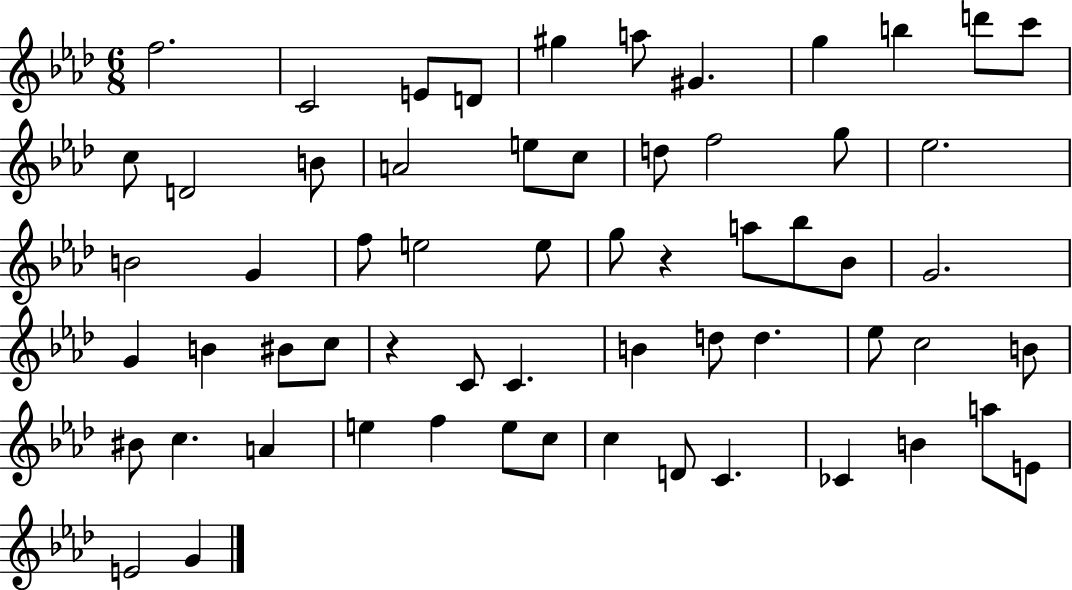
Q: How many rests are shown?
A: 2